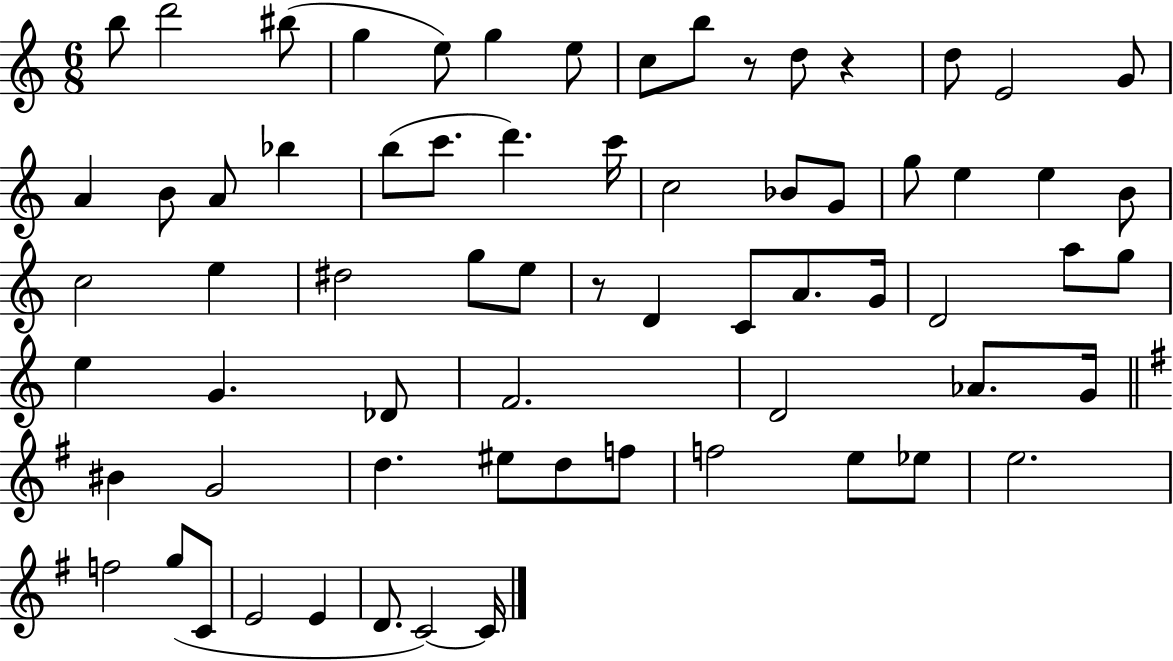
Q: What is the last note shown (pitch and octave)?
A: C4